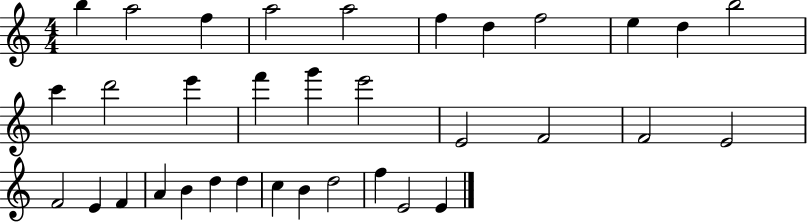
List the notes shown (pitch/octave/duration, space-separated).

B5/q A5/h F5/q A5/h A5/h F5/q D5/q F5/h E5/q D5/q B5/h C6/q D6/h E6/q F6/q G6/q E6/h E4/h F4/h F4/h E4/h F4/h E4/q F4/q A4/q B4/q D5/q D5/q C5/q B4/q D5/h F5/q E4/h E4/q